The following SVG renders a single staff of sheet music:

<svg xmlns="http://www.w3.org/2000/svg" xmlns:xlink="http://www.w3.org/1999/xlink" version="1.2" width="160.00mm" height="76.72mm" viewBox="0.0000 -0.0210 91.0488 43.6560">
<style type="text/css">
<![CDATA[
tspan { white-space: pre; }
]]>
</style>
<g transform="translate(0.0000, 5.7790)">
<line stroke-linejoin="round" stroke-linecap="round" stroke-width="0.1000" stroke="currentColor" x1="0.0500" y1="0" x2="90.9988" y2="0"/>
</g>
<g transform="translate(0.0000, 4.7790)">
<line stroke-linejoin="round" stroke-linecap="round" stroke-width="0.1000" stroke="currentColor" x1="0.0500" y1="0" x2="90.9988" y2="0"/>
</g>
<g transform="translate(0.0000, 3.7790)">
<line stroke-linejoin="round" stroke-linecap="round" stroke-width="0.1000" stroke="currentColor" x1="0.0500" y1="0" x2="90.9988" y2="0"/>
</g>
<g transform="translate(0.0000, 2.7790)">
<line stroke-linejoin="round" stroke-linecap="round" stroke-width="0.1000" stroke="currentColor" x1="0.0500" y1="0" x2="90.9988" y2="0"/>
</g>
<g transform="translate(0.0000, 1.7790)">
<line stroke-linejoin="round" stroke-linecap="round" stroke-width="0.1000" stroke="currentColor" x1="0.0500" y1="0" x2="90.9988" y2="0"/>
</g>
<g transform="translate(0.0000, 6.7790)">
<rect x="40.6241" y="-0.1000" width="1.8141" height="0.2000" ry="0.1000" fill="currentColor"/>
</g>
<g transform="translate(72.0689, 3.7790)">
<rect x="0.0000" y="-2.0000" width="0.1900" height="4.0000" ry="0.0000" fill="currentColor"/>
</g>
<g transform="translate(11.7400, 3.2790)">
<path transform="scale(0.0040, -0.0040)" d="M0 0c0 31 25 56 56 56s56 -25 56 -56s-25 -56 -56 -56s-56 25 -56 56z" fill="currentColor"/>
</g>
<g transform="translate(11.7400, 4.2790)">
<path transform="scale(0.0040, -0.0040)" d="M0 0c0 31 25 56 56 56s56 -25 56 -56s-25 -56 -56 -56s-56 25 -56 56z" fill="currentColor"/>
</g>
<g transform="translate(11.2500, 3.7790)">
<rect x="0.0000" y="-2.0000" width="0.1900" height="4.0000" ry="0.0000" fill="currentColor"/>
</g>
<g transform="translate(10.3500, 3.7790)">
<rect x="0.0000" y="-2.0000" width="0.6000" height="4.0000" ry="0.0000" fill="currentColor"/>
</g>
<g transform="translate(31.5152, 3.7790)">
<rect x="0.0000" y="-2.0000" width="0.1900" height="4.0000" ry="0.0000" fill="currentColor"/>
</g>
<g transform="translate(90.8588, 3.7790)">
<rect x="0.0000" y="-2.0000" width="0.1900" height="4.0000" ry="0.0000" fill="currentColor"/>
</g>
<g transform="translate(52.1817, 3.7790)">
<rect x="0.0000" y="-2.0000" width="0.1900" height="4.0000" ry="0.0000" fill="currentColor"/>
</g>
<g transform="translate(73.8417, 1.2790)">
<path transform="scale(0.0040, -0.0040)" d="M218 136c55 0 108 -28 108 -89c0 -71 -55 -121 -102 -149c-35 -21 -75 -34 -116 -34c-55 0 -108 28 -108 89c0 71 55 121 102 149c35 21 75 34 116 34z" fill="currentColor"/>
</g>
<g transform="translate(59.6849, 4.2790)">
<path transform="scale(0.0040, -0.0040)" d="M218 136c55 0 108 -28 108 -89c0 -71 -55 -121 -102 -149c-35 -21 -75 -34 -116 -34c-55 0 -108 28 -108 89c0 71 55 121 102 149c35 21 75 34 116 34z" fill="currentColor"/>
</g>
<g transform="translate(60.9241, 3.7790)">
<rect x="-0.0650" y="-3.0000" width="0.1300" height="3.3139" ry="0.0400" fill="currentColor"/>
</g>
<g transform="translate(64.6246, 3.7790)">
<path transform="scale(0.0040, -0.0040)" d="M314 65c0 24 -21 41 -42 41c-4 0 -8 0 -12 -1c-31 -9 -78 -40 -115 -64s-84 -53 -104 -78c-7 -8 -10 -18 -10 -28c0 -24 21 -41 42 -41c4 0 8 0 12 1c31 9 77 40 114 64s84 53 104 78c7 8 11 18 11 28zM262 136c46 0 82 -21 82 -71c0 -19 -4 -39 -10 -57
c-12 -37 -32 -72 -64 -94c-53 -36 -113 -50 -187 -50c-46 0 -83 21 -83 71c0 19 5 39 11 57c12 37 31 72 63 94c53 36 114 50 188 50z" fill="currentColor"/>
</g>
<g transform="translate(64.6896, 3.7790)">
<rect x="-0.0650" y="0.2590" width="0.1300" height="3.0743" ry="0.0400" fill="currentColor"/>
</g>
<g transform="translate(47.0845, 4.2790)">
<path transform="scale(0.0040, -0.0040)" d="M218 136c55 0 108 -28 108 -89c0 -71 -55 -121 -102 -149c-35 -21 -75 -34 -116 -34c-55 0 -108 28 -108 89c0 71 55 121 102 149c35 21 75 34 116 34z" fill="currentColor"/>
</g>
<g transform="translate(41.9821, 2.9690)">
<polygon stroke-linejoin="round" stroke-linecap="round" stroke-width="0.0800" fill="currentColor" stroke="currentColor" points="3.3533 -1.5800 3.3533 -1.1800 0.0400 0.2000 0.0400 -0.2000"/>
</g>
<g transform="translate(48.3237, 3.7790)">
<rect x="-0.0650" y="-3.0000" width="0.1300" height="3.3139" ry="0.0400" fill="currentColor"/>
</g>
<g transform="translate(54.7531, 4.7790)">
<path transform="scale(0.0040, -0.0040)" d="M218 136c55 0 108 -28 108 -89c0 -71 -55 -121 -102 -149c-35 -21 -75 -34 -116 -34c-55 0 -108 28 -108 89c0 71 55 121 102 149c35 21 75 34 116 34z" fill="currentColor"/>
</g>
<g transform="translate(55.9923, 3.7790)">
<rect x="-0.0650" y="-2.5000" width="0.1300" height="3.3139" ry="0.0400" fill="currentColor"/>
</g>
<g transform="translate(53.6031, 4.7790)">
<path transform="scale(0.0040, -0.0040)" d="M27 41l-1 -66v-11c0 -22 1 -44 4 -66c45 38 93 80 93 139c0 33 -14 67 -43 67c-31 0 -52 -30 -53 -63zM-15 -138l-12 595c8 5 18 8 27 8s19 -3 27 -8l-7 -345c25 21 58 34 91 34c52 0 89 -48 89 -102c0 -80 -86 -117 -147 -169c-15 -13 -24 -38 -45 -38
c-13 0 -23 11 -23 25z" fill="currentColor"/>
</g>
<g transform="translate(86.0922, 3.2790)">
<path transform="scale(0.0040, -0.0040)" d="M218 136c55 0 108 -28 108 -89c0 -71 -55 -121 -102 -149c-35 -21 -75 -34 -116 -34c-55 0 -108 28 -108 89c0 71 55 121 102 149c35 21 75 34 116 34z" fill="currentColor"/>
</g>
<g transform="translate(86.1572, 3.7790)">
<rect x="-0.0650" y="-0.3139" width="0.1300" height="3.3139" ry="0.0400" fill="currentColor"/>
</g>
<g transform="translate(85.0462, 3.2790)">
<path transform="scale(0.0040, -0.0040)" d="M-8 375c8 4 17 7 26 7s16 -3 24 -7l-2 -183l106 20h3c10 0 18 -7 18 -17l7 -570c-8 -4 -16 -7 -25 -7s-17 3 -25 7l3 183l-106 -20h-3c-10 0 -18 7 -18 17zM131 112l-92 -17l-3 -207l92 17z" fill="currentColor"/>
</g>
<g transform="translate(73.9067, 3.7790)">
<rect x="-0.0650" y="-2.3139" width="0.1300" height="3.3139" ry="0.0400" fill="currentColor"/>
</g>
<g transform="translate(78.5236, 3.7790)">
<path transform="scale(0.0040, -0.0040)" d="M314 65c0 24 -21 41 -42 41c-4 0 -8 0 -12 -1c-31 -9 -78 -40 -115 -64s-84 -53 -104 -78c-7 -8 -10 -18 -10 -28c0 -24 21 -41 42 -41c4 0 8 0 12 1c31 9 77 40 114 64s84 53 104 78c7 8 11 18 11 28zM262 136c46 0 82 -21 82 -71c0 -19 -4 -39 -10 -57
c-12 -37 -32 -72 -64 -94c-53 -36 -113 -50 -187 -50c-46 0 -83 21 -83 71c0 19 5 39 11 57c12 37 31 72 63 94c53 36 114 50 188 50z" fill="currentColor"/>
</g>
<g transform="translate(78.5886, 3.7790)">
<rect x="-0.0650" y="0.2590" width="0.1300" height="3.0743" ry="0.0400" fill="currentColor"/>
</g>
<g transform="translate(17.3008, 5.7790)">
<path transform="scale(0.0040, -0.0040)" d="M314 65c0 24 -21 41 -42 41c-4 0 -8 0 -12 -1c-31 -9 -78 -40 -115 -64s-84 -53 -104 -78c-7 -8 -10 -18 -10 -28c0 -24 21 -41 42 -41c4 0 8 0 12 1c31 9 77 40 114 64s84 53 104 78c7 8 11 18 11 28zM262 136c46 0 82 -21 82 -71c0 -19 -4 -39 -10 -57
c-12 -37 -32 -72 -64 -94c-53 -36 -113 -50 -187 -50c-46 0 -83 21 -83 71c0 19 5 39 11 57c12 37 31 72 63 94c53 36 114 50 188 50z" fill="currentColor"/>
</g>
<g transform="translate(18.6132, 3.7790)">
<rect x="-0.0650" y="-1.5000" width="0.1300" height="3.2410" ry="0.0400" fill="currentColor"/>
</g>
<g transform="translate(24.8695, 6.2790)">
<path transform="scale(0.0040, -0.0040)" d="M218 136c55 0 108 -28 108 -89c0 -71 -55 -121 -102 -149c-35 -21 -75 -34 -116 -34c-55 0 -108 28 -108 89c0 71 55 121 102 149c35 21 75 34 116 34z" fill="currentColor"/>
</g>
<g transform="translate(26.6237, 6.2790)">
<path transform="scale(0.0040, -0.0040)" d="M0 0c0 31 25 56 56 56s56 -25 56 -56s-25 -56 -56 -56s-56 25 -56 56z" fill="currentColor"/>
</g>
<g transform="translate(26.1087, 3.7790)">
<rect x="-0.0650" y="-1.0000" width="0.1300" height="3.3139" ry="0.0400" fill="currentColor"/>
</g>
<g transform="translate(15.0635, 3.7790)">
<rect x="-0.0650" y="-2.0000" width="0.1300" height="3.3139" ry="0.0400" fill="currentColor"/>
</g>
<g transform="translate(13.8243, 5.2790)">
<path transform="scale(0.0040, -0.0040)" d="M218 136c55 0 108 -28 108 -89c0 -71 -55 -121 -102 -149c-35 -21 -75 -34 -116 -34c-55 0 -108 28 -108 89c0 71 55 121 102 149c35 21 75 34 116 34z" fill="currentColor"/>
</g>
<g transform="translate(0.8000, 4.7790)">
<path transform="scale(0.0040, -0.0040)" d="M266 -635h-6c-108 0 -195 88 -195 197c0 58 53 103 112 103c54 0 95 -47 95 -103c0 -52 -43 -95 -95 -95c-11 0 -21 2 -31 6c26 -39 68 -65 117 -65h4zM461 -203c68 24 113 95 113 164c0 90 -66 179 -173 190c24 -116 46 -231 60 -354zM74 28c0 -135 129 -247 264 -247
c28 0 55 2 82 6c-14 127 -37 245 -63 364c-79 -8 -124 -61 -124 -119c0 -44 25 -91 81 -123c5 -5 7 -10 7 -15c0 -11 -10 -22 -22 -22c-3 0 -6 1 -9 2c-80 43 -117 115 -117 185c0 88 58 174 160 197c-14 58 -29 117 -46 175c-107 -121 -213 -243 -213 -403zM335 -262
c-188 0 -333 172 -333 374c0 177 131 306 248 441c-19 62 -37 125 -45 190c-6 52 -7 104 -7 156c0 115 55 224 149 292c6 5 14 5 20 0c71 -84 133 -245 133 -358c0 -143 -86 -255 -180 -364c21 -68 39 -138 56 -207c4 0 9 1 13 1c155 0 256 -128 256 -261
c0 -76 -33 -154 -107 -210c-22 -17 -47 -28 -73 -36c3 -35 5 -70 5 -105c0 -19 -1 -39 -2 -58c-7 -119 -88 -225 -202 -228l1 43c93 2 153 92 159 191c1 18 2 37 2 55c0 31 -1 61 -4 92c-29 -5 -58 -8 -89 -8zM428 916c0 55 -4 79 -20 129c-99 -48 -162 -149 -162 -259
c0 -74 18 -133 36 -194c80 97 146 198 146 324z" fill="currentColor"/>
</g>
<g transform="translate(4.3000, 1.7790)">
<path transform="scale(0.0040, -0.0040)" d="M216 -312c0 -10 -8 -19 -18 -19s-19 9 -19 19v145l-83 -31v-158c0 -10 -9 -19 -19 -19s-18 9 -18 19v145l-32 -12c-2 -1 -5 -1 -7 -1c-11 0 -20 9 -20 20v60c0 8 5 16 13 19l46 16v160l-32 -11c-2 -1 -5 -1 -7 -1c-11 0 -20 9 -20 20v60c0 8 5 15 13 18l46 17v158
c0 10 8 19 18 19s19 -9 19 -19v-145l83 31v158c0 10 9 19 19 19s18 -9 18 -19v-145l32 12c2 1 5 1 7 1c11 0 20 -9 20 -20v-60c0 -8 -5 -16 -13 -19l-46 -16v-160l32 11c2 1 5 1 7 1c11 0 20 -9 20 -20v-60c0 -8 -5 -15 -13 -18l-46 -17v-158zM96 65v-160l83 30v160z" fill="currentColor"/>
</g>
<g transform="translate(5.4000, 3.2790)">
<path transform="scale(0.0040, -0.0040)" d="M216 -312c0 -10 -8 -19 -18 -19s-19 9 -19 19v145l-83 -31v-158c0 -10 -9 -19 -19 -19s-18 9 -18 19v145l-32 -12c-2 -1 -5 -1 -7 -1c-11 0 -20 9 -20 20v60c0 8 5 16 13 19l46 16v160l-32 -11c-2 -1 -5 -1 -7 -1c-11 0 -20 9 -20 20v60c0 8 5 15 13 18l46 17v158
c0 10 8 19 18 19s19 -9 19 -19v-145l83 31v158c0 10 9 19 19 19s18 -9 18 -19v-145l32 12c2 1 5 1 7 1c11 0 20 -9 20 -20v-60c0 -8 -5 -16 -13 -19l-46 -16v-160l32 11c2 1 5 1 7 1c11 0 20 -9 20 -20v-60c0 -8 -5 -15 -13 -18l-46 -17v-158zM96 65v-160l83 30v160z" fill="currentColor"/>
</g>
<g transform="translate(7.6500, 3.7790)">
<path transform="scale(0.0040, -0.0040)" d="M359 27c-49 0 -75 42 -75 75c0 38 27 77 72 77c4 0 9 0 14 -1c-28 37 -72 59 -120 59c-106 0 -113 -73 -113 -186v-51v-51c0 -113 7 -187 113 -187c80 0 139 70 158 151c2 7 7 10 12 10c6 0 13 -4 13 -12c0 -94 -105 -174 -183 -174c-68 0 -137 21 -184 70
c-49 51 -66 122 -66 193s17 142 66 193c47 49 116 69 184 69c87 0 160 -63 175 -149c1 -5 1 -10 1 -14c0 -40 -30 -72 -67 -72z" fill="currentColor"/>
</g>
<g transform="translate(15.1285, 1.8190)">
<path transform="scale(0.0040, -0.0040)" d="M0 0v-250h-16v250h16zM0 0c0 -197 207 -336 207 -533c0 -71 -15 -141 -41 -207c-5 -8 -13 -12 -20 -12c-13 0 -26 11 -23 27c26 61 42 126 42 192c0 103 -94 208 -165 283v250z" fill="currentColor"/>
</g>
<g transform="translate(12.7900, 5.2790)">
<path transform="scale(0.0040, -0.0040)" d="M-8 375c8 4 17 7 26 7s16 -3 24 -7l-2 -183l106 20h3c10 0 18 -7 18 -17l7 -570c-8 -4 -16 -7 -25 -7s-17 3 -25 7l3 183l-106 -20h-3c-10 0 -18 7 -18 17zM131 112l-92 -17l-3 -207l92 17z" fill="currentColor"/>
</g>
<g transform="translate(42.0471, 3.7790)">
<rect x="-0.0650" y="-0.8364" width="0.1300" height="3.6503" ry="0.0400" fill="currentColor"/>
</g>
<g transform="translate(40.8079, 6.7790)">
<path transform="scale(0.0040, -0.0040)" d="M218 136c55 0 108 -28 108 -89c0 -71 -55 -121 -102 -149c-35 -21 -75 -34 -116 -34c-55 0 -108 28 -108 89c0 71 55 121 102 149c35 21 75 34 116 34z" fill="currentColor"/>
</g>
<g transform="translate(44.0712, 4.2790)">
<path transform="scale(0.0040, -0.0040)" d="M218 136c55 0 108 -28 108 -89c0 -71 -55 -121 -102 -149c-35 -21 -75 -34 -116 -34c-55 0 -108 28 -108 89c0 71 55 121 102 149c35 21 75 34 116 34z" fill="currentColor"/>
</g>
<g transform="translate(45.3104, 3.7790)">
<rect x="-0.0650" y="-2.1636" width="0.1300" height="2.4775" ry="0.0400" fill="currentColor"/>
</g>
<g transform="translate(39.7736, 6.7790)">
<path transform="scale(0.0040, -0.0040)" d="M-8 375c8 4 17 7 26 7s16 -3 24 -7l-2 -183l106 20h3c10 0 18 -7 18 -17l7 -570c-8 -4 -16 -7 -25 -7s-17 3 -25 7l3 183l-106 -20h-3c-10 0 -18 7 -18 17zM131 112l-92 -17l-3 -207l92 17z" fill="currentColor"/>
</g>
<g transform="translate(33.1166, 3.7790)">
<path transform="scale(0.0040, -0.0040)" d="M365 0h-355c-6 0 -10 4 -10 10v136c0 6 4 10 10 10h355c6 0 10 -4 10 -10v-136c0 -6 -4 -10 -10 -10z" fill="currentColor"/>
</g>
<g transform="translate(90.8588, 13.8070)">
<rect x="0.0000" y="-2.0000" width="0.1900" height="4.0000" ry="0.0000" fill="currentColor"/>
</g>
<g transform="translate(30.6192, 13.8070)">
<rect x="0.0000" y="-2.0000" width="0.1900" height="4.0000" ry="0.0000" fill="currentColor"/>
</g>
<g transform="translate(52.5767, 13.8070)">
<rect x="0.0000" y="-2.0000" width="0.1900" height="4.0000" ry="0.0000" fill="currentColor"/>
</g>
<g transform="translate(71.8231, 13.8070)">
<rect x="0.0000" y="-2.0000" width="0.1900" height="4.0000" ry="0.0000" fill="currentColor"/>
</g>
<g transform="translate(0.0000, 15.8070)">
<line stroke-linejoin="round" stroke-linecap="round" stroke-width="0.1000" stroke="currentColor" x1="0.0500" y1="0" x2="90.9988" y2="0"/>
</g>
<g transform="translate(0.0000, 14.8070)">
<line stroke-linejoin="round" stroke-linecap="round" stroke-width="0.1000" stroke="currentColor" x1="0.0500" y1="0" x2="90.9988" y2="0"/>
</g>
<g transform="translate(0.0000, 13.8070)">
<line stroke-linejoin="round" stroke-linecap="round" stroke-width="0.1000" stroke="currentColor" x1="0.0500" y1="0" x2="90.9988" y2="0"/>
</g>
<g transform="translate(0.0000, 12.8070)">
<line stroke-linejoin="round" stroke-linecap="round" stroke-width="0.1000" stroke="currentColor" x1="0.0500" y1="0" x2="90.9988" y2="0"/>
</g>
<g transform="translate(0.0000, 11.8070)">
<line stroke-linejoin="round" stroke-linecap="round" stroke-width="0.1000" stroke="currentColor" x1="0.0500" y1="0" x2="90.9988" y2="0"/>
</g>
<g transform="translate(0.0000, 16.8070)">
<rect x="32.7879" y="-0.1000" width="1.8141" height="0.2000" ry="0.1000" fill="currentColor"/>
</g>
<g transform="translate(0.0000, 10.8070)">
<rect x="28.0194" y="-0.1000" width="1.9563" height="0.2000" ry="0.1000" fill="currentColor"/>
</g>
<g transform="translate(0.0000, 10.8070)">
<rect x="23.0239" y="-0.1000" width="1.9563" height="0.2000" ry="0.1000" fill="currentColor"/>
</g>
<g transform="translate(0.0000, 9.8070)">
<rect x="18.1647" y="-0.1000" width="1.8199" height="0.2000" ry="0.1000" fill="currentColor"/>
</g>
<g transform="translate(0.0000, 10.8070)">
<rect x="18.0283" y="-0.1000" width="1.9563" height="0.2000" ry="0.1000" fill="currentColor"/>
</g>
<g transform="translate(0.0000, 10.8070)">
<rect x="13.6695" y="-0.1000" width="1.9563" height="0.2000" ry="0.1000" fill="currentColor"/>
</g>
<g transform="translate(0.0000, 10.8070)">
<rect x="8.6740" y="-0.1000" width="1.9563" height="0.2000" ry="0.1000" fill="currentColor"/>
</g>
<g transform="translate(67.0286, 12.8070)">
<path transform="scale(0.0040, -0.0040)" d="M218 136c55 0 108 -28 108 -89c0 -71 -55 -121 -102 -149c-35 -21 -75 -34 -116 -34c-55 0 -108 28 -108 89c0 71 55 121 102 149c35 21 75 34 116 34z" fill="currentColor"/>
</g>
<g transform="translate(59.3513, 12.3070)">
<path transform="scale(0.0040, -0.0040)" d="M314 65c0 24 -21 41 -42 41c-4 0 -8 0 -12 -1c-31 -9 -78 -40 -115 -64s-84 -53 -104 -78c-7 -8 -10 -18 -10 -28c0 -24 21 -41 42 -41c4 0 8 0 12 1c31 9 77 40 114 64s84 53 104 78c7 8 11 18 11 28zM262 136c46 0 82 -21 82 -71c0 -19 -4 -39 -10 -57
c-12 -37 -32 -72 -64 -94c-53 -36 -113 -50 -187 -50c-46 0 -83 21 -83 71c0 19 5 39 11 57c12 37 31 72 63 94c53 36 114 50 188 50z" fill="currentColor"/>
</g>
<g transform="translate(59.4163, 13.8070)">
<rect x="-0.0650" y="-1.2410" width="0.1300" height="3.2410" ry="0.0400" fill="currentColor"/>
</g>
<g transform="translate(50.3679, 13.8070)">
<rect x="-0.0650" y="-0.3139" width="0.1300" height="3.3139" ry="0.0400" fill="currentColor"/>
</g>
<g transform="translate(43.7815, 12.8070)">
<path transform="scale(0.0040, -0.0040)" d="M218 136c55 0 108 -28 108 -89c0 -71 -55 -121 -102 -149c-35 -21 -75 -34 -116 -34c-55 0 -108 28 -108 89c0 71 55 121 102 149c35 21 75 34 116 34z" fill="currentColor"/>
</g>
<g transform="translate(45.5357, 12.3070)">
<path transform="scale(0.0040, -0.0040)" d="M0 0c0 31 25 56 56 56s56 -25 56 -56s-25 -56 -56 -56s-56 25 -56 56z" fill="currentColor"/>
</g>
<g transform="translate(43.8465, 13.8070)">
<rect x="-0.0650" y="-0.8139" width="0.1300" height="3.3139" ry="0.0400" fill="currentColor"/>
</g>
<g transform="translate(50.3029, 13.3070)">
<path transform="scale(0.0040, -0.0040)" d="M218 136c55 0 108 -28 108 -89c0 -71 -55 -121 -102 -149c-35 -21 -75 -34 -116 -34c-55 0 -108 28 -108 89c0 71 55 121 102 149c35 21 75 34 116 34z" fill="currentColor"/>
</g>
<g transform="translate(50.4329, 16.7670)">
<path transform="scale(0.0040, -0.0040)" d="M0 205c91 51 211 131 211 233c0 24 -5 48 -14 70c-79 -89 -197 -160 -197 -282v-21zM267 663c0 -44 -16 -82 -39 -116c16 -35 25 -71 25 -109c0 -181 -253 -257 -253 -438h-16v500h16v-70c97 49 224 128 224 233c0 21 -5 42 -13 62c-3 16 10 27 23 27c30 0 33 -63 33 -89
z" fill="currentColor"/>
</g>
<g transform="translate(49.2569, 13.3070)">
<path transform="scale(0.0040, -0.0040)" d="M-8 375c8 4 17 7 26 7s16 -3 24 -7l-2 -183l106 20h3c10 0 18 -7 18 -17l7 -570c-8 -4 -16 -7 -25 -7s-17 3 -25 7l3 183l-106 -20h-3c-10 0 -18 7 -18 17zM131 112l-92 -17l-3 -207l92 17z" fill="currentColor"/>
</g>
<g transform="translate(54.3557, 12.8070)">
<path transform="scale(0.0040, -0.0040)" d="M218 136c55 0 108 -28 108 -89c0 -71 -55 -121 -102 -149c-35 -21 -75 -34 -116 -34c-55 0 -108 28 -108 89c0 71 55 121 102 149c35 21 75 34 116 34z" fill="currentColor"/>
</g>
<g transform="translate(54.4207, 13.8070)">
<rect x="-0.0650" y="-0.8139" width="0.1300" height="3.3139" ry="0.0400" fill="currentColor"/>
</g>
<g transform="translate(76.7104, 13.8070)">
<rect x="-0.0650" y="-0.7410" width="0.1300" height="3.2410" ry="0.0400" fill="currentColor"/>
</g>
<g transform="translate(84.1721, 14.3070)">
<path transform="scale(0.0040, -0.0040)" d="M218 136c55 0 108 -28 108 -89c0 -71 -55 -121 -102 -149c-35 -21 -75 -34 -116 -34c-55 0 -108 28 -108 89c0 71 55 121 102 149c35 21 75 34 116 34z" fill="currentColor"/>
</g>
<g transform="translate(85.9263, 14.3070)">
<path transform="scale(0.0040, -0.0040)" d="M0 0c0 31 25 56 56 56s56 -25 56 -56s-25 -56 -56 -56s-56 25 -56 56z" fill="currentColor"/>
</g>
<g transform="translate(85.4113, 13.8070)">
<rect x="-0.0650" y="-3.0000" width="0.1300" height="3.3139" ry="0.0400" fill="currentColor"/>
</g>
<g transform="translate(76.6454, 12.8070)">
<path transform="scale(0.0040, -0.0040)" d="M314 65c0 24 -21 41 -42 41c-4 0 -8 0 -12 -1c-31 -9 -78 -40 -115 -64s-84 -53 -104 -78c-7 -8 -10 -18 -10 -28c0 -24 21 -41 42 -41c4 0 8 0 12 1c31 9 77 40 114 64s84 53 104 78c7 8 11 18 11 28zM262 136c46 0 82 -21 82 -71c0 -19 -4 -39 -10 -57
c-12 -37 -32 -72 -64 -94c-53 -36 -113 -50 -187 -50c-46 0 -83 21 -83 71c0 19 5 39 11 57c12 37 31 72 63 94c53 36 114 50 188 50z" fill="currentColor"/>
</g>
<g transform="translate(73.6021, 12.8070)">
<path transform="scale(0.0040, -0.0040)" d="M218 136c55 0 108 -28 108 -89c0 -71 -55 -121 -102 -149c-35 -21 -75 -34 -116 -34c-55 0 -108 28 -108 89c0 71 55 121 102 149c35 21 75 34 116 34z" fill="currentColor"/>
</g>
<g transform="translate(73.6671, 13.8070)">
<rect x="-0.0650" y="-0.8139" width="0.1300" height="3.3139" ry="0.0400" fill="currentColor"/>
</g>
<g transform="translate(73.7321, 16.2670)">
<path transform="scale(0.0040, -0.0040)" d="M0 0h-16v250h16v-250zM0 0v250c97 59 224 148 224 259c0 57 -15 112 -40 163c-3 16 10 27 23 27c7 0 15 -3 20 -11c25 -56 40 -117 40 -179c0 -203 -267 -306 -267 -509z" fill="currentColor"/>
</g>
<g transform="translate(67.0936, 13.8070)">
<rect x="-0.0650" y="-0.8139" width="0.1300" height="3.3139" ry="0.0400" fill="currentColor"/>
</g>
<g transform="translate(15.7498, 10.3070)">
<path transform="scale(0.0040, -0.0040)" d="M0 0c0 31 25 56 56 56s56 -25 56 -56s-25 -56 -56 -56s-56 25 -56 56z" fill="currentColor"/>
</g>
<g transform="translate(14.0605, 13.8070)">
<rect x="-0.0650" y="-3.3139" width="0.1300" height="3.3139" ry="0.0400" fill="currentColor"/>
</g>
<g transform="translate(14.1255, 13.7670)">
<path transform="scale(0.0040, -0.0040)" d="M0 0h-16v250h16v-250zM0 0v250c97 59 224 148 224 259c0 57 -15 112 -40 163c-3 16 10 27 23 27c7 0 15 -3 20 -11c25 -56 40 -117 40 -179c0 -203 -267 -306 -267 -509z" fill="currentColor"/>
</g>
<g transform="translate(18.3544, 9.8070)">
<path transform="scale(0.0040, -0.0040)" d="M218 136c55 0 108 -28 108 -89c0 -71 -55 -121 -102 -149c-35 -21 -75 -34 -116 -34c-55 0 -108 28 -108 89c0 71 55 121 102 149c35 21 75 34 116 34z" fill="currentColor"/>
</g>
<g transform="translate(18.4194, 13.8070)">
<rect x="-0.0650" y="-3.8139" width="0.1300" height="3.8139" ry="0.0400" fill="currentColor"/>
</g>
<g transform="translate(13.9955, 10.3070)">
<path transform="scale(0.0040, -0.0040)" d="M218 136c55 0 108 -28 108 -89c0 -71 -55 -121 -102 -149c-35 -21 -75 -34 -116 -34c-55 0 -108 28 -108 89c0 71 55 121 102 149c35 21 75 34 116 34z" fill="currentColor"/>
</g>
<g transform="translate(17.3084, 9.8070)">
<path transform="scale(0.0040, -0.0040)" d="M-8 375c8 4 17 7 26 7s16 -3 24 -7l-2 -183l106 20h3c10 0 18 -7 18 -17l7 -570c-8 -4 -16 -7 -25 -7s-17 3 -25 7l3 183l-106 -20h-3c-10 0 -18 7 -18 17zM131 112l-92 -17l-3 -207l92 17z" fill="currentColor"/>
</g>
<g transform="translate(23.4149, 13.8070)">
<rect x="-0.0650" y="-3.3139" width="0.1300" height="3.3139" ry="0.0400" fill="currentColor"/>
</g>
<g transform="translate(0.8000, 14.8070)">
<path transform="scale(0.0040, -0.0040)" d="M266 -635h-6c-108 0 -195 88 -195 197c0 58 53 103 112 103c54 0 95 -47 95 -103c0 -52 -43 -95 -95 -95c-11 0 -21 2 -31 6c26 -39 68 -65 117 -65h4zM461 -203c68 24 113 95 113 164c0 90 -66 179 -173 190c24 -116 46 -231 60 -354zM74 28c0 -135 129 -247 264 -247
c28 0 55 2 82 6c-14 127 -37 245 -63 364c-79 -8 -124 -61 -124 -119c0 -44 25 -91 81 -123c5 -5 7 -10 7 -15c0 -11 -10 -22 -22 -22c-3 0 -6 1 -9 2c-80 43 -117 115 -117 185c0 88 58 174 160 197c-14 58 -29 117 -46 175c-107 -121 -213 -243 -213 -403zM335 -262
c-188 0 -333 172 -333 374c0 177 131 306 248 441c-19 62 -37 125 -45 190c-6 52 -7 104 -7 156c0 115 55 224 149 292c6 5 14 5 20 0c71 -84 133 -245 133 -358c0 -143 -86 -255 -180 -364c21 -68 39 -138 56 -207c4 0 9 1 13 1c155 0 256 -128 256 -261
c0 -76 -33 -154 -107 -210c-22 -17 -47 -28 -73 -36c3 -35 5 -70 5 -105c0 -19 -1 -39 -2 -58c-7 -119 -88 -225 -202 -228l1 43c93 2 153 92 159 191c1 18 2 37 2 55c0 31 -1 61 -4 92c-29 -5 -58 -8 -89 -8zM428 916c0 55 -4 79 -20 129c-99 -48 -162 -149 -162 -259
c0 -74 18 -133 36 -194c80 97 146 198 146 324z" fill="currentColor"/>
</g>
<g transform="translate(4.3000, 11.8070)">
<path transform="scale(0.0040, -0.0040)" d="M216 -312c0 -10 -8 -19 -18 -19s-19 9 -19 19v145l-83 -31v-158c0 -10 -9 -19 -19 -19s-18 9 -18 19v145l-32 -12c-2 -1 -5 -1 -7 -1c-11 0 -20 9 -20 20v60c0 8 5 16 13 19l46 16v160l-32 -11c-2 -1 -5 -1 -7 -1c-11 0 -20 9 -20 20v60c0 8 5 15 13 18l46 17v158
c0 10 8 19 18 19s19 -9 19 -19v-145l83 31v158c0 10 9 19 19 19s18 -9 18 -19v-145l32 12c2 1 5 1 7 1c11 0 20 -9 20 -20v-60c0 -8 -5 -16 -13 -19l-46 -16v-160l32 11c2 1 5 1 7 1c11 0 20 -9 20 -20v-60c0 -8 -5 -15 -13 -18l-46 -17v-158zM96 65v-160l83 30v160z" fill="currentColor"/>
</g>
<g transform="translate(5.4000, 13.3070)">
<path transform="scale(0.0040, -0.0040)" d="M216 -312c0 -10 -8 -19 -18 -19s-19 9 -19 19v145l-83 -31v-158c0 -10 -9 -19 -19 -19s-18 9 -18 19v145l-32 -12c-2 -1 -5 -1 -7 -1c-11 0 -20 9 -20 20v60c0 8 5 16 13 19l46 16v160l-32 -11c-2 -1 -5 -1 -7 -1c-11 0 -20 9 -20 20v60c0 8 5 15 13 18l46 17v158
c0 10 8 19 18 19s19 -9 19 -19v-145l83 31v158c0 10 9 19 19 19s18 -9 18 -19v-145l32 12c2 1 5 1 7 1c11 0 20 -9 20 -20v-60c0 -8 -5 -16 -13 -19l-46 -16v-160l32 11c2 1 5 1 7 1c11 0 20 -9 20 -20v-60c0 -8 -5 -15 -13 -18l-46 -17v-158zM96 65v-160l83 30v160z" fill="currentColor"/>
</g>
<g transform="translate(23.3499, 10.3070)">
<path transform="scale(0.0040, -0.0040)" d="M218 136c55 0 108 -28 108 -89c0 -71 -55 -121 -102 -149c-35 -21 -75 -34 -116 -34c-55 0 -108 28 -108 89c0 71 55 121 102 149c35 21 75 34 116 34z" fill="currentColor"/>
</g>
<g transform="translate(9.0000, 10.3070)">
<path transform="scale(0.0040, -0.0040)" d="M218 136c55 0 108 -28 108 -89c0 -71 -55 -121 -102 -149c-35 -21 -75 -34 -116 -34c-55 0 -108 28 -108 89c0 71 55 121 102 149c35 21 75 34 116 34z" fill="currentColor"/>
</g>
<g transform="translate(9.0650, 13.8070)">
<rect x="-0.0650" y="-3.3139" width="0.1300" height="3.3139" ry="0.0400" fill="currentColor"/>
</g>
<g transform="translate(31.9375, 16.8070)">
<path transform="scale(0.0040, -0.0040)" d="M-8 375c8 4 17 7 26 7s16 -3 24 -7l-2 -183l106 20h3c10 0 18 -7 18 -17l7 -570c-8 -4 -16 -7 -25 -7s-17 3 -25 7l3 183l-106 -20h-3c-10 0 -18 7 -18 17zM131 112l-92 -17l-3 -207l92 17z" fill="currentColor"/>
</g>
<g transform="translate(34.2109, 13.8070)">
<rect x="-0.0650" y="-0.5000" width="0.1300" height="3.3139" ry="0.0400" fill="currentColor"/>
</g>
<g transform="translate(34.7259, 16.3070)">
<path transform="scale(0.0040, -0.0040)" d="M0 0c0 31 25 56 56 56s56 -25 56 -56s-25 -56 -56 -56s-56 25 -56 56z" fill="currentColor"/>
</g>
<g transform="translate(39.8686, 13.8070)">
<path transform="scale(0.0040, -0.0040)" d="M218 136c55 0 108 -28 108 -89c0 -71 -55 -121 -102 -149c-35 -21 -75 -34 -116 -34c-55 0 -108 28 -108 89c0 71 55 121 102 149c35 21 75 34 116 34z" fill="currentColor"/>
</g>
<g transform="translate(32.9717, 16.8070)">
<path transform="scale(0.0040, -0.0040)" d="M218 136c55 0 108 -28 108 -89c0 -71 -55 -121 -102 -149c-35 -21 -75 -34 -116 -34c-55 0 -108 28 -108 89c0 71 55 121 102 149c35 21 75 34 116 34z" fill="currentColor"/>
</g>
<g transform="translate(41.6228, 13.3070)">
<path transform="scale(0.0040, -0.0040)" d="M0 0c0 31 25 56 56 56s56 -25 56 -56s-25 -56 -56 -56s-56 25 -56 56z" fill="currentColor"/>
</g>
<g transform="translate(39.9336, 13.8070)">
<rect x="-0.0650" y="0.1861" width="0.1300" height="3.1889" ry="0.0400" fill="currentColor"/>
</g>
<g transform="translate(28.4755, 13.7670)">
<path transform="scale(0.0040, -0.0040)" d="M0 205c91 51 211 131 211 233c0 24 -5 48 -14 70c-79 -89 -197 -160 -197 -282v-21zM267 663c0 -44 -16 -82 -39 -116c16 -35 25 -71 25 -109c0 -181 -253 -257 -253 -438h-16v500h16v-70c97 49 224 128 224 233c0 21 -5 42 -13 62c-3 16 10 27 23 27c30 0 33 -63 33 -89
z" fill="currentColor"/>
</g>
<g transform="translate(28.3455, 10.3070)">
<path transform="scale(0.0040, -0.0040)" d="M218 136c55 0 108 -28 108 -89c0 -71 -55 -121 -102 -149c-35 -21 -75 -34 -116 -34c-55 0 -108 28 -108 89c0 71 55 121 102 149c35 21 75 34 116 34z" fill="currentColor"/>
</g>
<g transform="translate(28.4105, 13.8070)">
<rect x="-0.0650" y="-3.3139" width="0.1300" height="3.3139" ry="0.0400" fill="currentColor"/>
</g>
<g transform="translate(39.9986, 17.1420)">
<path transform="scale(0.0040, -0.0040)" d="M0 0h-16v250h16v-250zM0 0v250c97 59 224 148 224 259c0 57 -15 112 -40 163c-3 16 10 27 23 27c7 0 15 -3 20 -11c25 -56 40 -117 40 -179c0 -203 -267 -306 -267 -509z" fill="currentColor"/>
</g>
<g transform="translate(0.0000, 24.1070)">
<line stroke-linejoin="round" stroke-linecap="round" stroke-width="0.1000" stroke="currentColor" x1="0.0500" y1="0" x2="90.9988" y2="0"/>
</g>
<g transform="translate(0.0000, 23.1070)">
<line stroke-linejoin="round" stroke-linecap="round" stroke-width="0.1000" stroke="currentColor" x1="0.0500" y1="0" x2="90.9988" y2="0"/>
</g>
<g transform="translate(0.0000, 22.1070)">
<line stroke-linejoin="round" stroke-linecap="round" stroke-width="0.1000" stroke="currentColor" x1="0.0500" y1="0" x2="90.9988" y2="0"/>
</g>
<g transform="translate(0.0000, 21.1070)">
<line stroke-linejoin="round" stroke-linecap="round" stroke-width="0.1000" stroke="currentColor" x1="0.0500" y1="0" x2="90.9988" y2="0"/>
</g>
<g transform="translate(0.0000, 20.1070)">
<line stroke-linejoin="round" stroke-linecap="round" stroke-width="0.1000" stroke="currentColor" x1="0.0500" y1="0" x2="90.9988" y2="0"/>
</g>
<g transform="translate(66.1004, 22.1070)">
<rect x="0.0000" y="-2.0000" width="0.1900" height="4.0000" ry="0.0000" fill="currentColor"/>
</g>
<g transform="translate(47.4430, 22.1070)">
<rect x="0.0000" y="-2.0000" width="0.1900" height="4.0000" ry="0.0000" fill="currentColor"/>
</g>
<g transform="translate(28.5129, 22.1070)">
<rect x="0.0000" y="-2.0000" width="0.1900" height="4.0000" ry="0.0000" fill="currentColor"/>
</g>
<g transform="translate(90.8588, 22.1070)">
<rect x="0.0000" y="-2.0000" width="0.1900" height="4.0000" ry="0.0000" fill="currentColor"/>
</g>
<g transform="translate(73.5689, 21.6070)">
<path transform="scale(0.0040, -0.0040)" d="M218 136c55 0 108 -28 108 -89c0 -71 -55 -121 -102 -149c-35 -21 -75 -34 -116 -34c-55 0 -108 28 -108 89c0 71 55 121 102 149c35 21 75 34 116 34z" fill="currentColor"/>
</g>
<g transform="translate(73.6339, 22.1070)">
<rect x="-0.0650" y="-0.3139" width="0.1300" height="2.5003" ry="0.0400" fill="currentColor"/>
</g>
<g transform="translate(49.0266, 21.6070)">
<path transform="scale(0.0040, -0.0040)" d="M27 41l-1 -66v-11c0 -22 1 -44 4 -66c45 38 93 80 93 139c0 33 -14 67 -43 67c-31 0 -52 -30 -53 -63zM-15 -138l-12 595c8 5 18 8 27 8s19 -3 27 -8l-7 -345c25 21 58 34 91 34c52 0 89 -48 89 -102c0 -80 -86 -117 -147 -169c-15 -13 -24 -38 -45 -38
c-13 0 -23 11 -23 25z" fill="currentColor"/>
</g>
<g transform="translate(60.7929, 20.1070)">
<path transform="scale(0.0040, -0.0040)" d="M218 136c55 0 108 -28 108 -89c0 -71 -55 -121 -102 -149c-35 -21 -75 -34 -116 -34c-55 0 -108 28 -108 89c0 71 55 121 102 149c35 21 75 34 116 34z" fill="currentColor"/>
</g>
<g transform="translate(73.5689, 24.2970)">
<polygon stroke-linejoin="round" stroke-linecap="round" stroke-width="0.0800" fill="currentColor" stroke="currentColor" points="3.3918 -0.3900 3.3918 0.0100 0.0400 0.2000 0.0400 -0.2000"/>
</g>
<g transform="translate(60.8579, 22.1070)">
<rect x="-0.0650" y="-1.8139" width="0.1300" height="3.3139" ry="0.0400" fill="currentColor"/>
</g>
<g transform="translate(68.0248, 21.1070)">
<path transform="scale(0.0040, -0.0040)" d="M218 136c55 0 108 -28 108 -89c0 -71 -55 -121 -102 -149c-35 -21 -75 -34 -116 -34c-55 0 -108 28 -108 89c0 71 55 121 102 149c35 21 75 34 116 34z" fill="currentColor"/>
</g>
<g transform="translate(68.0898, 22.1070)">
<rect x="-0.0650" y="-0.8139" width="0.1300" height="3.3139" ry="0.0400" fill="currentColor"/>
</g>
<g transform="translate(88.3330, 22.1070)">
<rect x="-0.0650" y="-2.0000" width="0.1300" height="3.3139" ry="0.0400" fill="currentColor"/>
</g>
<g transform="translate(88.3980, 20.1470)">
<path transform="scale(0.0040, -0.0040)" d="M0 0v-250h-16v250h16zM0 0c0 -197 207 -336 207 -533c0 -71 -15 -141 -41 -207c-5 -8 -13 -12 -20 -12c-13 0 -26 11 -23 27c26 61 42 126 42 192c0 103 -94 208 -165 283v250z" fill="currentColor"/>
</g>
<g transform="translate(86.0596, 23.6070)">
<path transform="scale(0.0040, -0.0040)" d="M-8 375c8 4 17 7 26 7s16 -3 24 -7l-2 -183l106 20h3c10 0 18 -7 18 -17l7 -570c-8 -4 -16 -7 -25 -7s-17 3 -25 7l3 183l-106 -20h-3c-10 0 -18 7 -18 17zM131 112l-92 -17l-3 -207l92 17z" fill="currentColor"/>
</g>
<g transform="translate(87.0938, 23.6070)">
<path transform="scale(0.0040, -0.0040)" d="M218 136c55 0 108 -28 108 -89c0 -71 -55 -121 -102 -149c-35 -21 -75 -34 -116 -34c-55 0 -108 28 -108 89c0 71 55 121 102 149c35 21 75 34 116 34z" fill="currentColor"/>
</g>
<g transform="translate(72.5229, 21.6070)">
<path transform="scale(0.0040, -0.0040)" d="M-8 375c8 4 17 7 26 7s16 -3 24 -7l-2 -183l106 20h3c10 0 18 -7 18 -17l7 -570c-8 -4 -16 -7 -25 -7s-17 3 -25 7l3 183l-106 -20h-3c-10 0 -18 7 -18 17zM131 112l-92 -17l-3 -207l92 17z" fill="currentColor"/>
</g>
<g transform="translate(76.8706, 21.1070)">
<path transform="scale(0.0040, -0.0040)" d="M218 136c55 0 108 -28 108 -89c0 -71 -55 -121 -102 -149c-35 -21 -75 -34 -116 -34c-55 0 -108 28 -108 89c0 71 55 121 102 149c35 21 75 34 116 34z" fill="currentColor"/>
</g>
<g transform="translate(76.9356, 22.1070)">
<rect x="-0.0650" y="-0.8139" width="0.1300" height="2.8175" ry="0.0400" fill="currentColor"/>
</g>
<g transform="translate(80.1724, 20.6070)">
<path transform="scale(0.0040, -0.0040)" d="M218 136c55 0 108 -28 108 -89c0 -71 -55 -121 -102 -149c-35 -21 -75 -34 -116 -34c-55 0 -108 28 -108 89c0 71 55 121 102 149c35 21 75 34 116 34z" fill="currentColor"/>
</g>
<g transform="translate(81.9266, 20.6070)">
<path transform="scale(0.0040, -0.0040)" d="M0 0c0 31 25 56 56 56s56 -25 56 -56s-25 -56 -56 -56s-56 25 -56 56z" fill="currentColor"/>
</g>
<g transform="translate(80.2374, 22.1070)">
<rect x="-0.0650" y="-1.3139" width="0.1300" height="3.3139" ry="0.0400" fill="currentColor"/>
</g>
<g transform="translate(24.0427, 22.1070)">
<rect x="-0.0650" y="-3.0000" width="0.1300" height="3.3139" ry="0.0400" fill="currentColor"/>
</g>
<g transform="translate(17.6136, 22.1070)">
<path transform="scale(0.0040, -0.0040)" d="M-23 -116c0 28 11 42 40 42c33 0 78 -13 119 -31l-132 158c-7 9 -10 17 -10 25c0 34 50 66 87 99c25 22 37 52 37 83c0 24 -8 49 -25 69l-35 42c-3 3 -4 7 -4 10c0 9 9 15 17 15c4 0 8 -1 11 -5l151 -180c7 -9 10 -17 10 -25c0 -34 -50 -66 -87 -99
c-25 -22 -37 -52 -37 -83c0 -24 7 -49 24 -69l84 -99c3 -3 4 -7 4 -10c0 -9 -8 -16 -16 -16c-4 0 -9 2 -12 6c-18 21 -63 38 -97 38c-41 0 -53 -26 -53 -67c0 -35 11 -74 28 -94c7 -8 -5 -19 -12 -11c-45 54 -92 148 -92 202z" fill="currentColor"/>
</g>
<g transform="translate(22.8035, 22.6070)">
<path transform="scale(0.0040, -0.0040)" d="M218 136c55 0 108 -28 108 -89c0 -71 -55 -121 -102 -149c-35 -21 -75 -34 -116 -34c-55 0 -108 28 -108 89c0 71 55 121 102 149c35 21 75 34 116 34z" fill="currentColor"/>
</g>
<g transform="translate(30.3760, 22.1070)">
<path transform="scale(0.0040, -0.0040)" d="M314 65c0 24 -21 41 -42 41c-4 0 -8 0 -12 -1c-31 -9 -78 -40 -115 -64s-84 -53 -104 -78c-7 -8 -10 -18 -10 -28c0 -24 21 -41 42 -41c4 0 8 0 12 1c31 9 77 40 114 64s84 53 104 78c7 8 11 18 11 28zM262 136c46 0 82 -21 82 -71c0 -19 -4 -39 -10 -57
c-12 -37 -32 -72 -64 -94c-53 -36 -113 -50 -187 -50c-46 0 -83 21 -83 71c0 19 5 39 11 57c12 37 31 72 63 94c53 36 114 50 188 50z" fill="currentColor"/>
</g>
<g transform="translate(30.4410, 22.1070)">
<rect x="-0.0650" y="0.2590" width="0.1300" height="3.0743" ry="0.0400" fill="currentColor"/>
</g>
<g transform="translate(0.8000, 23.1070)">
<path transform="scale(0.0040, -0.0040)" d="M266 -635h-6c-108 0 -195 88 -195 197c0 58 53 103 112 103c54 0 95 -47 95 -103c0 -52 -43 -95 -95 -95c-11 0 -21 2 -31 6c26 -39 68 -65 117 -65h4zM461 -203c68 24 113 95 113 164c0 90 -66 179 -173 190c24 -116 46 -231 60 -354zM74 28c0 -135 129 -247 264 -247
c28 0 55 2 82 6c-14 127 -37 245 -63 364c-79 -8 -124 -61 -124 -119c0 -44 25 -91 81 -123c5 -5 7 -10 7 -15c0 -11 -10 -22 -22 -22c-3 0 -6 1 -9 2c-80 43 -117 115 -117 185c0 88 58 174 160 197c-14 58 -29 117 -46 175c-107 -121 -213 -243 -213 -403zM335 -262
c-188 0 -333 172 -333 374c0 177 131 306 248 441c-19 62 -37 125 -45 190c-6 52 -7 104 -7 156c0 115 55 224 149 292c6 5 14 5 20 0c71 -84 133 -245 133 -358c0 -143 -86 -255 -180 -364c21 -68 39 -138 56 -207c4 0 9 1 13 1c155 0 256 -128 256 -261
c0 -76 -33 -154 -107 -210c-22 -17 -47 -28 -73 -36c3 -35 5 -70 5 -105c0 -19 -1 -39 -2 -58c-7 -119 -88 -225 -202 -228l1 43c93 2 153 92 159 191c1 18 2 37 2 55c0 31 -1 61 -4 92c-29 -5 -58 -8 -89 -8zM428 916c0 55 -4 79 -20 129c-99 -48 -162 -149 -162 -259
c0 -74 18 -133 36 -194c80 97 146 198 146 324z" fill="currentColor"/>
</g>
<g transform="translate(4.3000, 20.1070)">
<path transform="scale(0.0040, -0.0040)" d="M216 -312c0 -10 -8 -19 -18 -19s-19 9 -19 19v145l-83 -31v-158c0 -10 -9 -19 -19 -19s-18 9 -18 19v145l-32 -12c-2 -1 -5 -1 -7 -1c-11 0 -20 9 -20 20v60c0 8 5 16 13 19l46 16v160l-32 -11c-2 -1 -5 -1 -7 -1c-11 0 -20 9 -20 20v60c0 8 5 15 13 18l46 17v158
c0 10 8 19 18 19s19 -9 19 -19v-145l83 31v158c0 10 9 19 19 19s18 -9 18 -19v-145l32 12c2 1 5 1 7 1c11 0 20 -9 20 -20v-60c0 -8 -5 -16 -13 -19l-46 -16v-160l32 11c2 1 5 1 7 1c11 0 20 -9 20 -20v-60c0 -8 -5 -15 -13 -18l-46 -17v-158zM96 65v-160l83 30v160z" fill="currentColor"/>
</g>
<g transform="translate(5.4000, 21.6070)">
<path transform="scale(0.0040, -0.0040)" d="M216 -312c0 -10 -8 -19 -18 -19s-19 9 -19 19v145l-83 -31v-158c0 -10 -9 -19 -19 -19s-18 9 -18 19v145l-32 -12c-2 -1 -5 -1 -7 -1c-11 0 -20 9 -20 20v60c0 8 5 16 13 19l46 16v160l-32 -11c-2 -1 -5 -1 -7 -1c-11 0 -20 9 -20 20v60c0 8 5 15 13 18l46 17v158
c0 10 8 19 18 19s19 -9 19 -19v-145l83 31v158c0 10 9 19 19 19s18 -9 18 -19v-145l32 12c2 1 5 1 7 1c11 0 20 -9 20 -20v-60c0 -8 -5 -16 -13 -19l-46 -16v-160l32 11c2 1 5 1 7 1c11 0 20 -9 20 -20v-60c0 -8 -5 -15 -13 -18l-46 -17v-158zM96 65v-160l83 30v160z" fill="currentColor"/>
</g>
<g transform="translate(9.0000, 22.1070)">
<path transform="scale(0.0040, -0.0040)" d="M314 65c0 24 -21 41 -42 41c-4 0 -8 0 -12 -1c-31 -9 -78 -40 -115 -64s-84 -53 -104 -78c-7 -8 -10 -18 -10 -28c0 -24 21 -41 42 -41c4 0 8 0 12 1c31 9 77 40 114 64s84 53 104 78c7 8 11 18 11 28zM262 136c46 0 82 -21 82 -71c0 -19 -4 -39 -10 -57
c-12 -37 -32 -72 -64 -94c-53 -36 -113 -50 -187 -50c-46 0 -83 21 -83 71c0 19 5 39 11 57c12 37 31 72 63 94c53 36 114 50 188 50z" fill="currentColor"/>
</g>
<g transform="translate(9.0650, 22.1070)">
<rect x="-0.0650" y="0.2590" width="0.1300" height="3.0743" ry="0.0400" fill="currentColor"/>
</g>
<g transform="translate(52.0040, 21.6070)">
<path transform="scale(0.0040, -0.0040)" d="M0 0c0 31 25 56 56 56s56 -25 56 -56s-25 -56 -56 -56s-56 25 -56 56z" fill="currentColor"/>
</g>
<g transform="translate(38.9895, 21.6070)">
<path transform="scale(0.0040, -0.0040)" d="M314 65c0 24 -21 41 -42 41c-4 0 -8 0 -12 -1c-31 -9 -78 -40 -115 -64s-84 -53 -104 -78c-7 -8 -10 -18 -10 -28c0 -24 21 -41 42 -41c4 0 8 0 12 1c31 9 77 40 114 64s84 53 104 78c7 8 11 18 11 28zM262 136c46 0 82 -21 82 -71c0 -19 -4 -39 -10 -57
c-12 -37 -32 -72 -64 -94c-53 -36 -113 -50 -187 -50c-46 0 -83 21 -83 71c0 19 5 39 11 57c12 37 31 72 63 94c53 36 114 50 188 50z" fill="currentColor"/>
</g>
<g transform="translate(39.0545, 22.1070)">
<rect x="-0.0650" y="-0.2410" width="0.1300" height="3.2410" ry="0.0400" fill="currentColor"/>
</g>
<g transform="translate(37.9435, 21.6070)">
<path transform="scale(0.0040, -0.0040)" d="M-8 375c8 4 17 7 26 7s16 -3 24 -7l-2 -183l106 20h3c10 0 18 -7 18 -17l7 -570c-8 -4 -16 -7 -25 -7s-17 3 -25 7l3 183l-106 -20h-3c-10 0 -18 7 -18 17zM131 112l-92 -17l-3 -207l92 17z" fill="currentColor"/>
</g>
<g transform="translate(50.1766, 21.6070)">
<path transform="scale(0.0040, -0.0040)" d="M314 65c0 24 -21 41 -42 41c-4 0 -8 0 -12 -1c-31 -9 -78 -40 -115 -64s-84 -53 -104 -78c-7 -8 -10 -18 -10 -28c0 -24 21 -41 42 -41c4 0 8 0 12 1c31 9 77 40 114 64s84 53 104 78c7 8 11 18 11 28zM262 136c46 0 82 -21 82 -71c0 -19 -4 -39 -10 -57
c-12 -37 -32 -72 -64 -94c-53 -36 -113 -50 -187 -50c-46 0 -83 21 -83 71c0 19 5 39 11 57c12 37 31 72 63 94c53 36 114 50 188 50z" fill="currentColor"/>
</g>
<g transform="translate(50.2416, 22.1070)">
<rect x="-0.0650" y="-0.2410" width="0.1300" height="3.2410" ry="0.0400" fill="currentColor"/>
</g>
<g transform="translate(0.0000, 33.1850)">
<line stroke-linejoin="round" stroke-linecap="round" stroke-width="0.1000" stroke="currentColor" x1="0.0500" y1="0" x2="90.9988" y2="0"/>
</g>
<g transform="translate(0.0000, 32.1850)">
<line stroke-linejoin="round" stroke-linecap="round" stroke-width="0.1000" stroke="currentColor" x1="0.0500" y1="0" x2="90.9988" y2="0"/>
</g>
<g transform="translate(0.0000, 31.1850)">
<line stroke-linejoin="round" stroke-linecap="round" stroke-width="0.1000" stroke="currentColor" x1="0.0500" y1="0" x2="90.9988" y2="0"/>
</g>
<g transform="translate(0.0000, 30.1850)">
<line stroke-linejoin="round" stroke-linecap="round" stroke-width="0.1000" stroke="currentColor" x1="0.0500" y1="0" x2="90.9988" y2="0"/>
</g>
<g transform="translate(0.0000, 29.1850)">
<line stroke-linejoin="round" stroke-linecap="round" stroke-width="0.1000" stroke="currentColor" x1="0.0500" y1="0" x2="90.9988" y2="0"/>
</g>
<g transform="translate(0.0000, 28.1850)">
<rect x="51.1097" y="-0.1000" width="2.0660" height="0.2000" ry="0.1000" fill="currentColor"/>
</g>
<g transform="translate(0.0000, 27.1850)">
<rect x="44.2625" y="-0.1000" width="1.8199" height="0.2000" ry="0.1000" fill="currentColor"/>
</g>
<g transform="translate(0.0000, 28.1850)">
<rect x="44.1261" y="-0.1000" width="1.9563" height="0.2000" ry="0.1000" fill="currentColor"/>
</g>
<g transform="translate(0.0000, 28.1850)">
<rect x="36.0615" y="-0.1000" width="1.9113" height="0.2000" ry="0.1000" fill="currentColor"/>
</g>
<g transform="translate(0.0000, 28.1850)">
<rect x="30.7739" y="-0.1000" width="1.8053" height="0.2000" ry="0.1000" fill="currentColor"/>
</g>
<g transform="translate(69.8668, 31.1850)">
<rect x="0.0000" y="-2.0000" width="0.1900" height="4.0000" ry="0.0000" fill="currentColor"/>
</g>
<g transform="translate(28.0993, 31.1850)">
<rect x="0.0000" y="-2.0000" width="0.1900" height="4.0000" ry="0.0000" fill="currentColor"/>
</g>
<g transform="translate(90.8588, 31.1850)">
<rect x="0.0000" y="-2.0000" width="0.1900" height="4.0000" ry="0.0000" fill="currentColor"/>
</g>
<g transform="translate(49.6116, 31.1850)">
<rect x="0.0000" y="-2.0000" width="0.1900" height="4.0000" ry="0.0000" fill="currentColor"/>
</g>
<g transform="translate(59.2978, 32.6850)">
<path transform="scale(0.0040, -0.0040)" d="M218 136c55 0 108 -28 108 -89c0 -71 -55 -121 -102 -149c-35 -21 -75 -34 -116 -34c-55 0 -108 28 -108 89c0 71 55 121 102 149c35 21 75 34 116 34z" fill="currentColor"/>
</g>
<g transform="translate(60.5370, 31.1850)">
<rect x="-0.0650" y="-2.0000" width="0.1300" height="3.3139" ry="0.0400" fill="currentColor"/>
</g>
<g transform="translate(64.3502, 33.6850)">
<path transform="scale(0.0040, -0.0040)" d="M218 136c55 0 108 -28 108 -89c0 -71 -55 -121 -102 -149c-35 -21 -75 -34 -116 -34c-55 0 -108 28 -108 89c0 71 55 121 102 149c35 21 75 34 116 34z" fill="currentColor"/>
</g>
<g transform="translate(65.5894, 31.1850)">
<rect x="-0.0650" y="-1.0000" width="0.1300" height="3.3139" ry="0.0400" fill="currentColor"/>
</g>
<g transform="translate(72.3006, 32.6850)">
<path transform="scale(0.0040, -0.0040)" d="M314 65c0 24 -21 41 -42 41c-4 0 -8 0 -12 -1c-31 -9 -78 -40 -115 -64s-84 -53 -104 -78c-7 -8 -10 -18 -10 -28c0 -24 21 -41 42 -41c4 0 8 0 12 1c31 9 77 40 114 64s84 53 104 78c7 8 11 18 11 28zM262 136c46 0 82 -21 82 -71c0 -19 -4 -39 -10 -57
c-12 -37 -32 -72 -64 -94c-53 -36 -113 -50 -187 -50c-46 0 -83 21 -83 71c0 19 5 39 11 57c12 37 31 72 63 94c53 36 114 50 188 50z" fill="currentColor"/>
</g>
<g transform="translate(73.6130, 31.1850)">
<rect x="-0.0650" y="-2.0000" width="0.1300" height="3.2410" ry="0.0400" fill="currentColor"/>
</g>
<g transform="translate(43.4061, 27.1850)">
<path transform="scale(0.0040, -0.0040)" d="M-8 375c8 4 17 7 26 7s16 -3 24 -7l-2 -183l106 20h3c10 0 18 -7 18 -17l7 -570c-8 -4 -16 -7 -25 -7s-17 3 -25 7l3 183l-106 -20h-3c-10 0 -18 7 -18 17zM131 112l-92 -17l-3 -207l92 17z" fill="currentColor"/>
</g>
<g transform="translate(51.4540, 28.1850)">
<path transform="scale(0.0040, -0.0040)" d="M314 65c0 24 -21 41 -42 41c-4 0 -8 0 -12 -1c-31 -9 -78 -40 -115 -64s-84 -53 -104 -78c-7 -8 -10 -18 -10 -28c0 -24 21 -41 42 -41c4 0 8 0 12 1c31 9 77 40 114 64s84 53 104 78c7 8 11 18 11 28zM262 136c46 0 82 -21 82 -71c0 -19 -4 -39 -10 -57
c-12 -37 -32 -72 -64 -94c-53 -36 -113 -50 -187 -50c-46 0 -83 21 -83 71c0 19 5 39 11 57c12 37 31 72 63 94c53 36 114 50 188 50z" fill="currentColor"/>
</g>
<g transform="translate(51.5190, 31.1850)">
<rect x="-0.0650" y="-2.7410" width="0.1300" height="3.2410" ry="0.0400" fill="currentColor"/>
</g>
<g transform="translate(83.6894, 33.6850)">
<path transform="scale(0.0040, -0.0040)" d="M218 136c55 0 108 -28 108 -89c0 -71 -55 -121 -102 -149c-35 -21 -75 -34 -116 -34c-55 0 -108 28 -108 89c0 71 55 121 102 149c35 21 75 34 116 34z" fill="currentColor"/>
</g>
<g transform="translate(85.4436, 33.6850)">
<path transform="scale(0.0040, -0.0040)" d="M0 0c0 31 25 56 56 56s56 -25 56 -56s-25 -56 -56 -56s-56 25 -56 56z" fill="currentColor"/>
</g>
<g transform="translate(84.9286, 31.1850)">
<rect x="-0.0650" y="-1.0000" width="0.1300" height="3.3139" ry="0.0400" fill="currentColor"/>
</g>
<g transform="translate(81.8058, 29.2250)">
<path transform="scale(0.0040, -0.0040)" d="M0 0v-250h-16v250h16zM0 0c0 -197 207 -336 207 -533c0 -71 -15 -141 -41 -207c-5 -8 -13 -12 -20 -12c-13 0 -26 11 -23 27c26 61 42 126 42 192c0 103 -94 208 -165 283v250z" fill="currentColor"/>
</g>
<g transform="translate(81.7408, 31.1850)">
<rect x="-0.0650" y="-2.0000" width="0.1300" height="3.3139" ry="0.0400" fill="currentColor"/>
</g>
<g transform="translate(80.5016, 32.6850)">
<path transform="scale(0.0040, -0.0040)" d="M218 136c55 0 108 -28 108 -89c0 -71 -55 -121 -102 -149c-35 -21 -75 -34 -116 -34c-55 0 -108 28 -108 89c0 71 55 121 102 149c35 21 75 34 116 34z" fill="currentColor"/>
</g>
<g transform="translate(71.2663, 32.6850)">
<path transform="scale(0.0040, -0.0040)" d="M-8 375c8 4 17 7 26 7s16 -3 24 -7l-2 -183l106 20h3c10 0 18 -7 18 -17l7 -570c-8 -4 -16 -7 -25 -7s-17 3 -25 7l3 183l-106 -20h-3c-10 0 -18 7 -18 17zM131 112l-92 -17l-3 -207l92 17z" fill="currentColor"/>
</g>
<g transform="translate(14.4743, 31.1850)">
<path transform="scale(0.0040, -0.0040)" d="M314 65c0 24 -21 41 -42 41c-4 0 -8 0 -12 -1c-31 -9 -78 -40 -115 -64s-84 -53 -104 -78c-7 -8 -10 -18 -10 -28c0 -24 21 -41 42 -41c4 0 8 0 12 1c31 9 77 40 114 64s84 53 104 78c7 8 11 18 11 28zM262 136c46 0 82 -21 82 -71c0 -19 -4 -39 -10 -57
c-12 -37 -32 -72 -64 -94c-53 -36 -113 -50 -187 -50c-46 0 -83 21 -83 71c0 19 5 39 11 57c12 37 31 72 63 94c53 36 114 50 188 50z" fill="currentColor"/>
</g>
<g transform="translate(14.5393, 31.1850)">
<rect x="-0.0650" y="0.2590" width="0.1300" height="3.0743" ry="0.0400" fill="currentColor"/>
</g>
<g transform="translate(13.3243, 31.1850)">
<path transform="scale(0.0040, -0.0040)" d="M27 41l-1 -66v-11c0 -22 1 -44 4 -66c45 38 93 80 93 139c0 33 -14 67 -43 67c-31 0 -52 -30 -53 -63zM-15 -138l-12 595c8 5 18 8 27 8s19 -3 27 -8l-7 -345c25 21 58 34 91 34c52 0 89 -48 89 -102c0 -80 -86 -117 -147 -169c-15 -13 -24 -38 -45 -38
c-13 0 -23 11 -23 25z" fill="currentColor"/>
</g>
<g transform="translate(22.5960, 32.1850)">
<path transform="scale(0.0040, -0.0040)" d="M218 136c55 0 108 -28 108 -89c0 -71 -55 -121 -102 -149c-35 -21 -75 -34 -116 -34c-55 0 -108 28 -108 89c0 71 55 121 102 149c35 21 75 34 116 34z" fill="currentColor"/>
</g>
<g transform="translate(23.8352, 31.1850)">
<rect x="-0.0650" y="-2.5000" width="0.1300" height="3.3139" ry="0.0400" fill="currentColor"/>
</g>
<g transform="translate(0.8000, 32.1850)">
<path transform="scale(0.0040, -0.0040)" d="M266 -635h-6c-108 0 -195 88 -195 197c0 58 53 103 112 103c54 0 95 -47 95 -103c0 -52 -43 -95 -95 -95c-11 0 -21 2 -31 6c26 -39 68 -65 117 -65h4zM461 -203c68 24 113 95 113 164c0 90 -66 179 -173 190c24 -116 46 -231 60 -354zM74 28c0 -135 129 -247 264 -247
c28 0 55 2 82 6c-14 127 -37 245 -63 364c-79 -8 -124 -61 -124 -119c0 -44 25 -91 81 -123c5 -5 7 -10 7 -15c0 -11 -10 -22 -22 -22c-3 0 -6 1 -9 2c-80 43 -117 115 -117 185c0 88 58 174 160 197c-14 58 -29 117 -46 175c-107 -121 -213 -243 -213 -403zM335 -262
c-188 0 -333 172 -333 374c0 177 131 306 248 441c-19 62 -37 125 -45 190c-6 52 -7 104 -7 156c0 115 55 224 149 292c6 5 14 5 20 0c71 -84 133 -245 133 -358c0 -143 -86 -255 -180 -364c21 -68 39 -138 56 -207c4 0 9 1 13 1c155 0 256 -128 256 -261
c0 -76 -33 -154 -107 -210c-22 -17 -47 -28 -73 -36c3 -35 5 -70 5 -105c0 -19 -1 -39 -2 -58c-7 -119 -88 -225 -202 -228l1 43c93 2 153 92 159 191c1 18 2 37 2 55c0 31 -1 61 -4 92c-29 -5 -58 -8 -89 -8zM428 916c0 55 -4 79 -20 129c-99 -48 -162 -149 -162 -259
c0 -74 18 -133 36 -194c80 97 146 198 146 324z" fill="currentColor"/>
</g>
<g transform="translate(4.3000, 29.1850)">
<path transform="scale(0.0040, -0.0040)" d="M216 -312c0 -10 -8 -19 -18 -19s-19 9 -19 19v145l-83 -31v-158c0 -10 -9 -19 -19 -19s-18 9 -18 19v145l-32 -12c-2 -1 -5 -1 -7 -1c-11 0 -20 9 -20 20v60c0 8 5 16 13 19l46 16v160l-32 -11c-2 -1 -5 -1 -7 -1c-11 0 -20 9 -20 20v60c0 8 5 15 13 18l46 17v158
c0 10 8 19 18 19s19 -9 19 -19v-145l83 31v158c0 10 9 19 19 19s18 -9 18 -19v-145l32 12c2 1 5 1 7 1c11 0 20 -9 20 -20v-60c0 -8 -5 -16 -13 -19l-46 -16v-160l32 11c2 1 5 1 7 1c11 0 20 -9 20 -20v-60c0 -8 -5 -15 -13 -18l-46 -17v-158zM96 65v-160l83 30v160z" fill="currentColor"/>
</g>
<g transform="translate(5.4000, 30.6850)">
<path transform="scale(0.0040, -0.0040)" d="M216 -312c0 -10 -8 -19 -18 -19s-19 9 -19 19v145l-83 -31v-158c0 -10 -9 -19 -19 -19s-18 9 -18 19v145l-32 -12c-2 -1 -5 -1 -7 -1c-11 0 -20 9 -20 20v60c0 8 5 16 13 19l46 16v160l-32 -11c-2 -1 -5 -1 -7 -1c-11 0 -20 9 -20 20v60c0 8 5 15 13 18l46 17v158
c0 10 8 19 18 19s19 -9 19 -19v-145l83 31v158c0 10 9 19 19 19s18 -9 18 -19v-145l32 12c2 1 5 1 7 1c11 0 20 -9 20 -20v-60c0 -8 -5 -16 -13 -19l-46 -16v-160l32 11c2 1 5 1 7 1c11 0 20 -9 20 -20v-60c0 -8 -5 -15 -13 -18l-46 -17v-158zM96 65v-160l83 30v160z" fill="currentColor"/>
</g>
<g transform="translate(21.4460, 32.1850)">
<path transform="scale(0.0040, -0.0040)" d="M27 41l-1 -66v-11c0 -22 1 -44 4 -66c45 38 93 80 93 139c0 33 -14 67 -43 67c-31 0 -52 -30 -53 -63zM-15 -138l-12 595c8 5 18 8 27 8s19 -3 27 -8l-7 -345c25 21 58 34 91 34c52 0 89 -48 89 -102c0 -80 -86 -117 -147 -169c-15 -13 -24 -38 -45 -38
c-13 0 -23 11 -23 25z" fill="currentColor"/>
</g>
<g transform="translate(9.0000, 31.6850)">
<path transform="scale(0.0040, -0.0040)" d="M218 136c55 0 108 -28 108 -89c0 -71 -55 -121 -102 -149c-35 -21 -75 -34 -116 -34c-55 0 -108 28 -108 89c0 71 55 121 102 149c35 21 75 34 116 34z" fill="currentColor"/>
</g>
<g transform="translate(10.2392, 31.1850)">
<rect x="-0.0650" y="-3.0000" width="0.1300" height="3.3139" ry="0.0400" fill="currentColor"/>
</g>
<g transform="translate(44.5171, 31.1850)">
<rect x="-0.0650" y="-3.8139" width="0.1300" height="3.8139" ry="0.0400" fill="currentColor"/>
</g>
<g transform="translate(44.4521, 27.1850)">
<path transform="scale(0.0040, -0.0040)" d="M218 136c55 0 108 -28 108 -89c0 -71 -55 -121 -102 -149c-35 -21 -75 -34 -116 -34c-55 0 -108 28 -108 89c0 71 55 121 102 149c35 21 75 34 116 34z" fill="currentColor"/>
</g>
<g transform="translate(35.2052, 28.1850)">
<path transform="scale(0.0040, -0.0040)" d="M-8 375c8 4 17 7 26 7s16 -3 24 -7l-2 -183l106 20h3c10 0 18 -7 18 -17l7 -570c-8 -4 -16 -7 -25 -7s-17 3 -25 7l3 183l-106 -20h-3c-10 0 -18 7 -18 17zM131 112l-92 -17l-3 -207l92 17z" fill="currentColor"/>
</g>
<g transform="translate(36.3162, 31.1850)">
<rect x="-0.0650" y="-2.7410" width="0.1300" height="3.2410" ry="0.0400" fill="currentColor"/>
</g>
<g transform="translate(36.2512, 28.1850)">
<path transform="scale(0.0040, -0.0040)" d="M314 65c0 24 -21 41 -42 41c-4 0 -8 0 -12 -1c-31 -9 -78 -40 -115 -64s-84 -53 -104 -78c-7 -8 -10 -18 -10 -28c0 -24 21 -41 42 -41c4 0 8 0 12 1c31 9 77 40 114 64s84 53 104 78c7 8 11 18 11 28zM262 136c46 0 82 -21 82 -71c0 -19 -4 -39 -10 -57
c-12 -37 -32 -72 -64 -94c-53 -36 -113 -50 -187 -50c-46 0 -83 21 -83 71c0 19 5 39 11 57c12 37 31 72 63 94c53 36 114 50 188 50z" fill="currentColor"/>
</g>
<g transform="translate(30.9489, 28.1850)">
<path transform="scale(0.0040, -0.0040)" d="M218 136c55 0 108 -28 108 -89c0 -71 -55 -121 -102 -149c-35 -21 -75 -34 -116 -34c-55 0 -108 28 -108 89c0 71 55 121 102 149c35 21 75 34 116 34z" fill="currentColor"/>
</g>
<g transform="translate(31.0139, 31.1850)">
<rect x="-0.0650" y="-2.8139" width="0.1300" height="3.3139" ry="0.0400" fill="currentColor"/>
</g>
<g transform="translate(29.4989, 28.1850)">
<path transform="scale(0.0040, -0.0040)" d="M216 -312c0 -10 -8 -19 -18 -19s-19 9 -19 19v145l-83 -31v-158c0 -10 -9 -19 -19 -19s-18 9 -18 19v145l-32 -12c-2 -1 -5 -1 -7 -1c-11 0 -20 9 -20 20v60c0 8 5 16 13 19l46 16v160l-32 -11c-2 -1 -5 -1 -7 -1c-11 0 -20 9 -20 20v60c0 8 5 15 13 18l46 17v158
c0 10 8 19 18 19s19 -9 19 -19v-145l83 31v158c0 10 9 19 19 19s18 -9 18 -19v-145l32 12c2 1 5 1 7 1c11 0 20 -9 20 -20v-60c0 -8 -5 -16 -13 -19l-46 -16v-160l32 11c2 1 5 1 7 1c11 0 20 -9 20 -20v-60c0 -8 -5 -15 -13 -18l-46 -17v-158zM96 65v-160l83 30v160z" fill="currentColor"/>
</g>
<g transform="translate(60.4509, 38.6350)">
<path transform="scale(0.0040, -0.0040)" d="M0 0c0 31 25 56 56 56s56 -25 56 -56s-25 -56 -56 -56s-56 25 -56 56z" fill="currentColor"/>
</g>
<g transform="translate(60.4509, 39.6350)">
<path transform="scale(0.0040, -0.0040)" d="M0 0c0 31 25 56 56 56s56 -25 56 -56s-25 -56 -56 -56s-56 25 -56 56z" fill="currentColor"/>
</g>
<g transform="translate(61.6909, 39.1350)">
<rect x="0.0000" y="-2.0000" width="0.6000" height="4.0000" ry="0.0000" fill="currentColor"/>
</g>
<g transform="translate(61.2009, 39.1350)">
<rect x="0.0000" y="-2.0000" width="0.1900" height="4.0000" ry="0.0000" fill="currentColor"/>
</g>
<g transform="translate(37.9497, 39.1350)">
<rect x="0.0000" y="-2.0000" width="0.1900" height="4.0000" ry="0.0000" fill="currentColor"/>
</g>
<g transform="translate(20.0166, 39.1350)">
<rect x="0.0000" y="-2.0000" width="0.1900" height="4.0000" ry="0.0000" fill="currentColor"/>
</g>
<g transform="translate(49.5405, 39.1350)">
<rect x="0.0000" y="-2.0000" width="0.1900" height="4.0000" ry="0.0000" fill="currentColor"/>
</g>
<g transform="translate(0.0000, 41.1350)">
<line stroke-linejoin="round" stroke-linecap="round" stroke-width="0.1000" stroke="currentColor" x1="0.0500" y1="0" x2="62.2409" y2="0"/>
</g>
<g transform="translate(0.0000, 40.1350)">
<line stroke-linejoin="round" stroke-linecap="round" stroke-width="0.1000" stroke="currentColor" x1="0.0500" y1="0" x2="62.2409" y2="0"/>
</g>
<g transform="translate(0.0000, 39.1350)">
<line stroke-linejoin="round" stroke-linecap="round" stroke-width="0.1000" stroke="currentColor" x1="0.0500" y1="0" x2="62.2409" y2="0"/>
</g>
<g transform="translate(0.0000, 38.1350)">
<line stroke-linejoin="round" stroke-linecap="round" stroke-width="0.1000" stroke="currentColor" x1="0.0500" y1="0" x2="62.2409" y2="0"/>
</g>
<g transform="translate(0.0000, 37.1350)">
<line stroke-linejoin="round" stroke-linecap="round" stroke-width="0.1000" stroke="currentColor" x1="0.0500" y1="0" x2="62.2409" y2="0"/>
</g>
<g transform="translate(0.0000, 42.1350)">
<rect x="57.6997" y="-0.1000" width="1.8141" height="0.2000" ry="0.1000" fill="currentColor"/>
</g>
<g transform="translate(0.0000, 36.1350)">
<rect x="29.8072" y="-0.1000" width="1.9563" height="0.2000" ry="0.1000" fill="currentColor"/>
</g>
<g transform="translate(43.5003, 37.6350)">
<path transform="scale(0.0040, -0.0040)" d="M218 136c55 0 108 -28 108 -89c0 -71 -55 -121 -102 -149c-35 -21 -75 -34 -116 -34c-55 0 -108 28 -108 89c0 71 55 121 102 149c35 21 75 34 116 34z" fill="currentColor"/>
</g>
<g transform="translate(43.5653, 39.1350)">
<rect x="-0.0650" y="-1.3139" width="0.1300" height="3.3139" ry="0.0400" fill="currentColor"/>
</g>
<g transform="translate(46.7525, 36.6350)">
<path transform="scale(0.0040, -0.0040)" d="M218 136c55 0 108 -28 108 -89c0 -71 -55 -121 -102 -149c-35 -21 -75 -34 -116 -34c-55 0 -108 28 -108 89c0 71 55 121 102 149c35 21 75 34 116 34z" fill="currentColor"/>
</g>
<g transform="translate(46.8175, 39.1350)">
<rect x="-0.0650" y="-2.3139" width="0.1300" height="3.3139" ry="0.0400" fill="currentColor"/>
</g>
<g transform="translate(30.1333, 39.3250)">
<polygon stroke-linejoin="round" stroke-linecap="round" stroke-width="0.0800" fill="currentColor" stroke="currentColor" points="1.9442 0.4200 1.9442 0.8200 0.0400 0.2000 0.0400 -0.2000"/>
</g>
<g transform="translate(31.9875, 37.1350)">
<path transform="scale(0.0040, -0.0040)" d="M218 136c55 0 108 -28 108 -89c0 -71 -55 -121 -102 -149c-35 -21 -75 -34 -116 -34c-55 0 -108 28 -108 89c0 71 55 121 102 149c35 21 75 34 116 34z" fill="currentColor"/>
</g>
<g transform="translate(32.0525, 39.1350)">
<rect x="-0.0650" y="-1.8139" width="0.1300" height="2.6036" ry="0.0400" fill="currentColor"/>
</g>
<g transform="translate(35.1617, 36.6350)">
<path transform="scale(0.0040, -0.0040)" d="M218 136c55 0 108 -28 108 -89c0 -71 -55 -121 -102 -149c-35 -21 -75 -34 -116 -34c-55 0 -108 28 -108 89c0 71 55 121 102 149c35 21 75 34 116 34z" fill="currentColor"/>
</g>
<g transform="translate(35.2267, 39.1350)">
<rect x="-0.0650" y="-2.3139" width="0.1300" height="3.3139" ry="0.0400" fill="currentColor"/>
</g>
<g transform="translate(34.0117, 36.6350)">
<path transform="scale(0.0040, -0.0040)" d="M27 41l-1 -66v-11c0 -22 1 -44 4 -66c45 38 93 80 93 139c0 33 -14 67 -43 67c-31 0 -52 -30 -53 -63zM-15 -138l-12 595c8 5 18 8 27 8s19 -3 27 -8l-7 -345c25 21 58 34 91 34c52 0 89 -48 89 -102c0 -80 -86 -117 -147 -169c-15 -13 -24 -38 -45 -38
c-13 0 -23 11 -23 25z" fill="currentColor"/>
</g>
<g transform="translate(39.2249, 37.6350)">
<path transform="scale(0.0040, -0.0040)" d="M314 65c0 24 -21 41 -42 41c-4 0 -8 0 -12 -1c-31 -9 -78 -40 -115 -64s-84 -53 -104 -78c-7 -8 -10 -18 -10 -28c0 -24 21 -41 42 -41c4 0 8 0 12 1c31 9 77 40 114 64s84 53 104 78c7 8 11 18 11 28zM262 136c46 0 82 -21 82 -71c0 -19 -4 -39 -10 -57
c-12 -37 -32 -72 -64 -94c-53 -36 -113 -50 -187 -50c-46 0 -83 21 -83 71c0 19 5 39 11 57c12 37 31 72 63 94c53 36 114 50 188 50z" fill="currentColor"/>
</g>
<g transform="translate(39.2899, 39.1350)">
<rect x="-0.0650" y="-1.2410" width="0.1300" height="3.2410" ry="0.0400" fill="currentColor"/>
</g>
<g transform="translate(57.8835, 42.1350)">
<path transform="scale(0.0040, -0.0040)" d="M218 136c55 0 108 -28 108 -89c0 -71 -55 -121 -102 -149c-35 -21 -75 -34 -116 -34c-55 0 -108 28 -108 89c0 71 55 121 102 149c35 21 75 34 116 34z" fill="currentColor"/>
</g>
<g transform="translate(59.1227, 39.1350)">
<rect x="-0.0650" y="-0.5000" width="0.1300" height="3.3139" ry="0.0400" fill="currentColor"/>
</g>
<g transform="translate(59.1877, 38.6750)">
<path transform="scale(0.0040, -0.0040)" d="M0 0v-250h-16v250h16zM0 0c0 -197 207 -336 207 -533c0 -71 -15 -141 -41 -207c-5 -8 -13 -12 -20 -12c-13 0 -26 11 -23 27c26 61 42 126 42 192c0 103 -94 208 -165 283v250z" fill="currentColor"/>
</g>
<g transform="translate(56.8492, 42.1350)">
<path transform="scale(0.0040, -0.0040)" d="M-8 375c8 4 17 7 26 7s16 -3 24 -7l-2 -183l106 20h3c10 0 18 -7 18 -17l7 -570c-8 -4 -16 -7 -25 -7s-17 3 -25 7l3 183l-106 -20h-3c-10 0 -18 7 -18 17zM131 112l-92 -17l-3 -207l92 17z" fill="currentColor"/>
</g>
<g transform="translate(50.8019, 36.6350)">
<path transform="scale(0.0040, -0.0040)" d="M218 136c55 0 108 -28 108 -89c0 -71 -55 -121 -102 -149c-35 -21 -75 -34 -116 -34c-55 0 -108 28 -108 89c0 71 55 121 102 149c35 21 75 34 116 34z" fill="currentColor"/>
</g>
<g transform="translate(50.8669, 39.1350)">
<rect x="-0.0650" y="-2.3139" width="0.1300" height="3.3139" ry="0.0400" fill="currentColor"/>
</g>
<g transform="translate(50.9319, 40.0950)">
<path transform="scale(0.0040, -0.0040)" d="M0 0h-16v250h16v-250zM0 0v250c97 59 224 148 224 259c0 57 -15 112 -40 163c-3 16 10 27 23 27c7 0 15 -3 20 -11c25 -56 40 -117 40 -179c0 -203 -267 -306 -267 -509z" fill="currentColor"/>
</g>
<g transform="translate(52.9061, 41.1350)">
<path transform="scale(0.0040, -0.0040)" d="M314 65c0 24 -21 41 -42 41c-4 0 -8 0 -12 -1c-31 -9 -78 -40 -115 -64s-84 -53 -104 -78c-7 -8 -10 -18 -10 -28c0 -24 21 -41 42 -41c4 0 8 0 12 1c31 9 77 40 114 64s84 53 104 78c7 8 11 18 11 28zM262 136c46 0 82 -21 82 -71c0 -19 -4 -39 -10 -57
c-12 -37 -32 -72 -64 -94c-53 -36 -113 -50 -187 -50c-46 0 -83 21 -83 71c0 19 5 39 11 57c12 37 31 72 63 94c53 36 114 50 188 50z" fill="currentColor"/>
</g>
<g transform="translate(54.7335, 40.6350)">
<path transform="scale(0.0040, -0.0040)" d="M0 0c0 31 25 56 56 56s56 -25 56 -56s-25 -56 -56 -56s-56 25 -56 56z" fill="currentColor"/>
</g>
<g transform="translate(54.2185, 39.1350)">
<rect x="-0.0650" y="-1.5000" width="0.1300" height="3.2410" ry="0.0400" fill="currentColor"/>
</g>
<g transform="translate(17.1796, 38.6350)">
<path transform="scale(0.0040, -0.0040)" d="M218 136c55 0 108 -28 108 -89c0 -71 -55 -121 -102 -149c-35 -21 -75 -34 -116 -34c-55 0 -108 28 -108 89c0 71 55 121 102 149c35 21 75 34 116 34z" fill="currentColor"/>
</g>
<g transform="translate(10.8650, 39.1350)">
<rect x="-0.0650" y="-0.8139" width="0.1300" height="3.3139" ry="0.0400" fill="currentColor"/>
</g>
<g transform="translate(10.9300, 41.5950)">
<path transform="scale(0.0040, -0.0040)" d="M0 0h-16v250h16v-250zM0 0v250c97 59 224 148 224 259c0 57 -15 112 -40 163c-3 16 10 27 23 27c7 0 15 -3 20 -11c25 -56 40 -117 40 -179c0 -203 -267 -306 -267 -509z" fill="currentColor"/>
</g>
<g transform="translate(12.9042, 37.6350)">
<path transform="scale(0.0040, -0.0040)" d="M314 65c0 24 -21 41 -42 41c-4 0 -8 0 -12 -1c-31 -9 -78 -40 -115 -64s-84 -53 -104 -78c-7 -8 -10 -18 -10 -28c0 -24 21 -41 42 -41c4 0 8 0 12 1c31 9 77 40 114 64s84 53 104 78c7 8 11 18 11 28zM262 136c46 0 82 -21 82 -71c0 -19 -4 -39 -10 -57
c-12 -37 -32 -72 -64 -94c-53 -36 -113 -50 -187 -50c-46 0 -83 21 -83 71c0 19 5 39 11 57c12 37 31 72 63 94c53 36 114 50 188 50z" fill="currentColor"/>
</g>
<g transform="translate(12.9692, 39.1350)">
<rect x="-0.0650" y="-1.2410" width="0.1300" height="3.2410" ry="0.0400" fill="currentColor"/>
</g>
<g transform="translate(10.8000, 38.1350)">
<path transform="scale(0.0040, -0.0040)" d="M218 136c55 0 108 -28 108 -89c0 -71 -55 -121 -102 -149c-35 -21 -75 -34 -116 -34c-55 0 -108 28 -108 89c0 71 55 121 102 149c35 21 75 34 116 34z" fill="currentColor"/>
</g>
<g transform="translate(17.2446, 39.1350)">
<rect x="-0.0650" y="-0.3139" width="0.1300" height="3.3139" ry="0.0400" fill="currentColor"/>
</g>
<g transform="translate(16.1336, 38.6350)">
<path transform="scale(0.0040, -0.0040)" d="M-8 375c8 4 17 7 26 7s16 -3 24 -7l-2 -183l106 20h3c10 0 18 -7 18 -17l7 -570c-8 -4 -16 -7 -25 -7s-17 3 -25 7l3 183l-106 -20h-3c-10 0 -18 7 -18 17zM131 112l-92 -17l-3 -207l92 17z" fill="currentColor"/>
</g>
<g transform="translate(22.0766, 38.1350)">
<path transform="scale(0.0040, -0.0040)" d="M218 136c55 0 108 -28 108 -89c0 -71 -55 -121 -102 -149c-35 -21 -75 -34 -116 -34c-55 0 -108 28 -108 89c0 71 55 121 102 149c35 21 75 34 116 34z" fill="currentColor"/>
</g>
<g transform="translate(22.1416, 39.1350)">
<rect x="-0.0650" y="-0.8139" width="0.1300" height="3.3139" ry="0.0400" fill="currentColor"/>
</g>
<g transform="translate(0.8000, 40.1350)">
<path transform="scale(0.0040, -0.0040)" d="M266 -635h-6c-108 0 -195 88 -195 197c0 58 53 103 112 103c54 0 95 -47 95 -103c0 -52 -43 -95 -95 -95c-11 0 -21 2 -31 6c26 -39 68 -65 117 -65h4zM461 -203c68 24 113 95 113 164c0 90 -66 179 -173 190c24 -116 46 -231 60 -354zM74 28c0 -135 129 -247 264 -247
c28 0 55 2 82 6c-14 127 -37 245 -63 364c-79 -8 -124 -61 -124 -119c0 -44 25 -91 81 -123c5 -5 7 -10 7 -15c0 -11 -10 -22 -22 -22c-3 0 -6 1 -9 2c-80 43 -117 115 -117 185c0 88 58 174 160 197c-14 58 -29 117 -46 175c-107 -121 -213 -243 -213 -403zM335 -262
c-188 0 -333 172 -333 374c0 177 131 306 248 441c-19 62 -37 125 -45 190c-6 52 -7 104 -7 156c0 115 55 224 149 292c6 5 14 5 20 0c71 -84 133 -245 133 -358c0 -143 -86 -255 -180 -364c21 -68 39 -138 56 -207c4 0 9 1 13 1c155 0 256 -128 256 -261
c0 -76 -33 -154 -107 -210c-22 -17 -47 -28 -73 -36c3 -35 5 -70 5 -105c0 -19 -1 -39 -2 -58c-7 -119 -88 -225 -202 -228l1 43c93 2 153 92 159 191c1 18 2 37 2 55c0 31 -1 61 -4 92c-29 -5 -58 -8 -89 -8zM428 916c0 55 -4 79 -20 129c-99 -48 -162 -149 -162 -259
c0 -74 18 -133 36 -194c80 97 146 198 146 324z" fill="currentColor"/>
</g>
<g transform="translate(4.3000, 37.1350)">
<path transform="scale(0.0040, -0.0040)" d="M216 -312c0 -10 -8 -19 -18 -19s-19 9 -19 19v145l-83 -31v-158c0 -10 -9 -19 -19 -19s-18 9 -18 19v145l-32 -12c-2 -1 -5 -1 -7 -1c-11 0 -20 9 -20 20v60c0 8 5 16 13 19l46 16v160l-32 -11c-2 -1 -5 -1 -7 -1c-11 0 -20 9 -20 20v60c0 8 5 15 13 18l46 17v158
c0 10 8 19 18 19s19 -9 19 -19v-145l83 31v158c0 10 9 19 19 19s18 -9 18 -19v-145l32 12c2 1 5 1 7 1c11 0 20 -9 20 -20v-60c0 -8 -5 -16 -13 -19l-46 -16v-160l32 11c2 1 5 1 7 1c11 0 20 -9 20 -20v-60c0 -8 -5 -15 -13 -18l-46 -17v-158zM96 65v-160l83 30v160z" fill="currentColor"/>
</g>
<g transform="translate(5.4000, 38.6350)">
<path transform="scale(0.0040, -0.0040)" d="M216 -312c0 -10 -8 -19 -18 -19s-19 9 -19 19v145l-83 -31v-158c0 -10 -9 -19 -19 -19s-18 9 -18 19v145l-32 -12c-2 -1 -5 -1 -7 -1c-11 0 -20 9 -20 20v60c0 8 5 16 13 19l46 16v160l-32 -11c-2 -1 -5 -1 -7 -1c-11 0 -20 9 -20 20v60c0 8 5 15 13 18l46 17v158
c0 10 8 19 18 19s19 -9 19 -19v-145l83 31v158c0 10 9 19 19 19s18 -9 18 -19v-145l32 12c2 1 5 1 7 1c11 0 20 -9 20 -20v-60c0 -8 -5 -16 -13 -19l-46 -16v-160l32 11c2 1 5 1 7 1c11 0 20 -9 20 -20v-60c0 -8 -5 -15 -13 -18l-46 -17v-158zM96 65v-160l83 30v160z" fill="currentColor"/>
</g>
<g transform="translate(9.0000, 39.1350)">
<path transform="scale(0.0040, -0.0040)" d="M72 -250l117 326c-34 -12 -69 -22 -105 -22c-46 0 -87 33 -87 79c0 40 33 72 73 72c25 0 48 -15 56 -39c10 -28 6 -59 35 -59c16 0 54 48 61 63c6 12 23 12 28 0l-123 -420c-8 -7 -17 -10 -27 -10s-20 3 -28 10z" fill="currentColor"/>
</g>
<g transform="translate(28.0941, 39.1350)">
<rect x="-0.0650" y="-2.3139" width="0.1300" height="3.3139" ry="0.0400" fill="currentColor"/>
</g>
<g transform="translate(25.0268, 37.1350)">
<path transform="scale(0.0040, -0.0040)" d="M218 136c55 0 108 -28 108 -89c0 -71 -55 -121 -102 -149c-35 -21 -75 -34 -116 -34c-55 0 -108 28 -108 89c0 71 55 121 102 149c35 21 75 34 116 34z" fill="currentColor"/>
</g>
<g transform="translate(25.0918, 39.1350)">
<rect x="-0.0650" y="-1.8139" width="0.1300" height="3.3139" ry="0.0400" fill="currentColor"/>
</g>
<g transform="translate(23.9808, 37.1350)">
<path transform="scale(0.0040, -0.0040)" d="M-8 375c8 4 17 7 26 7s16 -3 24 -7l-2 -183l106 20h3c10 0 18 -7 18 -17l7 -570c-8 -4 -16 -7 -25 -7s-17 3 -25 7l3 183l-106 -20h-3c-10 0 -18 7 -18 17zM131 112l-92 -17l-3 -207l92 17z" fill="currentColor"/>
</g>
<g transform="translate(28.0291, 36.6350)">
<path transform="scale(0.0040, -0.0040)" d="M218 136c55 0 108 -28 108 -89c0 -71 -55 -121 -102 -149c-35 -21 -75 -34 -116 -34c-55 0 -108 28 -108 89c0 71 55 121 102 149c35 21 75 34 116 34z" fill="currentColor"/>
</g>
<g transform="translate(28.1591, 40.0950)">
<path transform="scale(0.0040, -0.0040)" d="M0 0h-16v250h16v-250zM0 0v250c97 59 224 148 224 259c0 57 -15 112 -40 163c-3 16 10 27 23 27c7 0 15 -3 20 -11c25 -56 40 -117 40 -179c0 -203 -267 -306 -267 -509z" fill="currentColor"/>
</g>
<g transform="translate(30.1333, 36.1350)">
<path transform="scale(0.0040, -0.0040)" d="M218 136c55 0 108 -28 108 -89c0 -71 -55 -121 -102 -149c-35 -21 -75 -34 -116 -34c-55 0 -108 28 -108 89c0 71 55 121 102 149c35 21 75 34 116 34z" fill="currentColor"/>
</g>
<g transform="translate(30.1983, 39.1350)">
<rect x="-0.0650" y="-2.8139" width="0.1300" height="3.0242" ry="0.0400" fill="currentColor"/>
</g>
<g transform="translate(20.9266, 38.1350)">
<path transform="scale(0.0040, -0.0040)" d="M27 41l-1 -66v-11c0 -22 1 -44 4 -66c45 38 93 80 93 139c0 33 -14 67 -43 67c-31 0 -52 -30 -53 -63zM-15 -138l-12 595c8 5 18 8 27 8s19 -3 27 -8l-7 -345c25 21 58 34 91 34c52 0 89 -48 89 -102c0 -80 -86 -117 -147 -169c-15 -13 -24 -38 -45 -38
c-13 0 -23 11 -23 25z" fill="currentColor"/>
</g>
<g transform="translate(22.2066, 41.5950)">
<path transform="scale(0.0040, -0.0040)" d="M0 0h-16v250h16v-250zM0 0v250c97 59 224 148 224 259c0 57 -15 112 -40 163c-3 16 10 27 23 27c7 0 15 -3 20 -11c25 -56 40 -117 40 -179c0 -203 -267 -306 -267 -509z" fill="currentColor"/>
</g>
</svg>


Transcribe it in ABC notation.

X:1
T:
M:C
L:1/8
K:D
|: =F E4 D3 | z4 =C A A2 | _G2 A2 B4 | g2 B4 =c2 |
b2 b3/2 =c'2 b2 b/2 | =C3 B3/2 d3 =c/2 | d2 e4 d2 | d d4 A3 |
B4 z2 A2 | B4 =c4 | _c6 f2 | d2 =c d e3 =F |
A2 _B4 _G2 | ^a2 =a4 =c'2 | a4 F2 D2 | =F4 =F D3 |
z d e4 =c2 | _d =f2 g a =f _g2 | e4 e2 g2 | g E6 =C :|